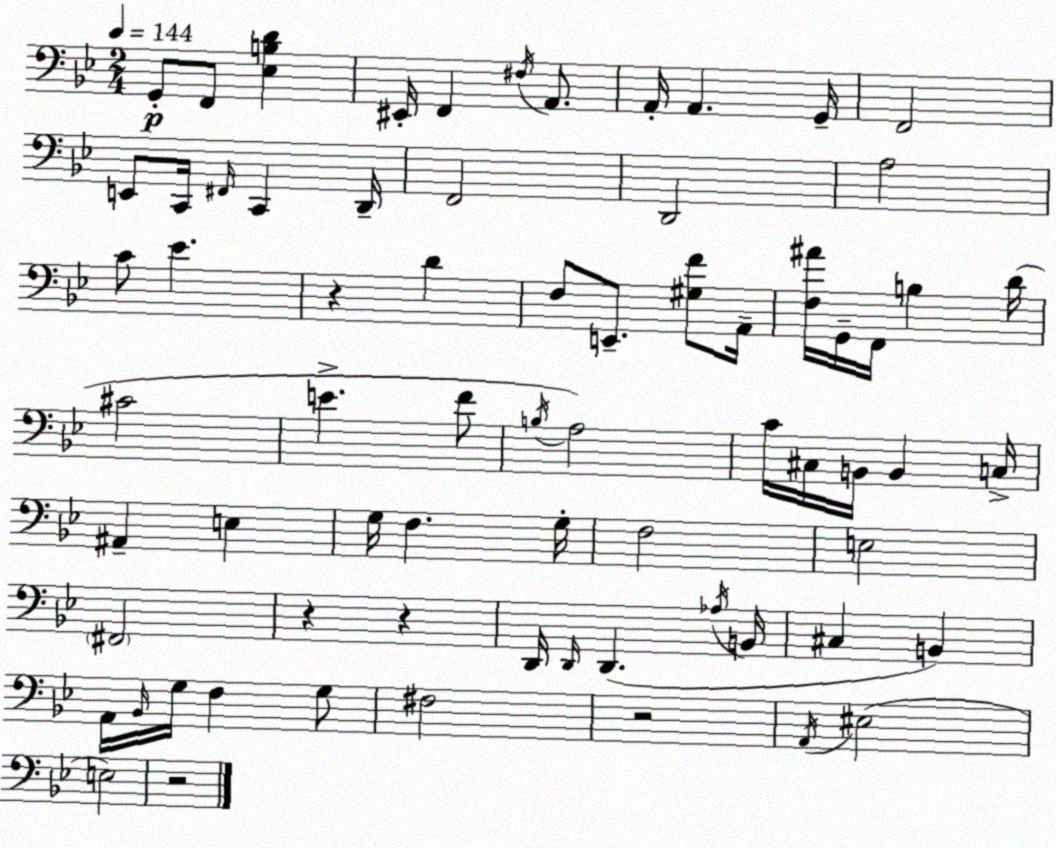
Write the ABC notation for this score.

X:1
T:
M:2/4
L:1/8
Q:1/4=144
K:Gm clef=bass
!p!.G,, F,, [E,=B,D]2 | .^E,,/2 F,,2 {/^F,/2} A,,3/2 | .A,,/2 A,,3 !tenuto!G,,/2 | F,,4 |
=E,, C,,/2 {^F,,/2} C,,2 !tenuto!D,,/2 | F,,4 | D,,4 | A,4 |
C E3 | z2 D2 | F, !tenuto!=E,,3/2 [^G,F] !tenuto!A,,/2 | [F,^A]/2 !tenuto!G,,/2 F,,/2 =B,2 (D/2 |
^C4 | !accent!=E3 F | {/=B,/2} A,4) | C/2 ^C,/2 =B,,/2 =B,,2 !accent!=C,/2 |
!tenuto!^A,,2 =E,2 | G,/2 F,3 .G,/2 | F,4 | =E,4 |
^F,,4 | z2 z2 | D,,/2 {D,,/2} (D,,3 {/_A,/2} =B,,/2 | ^C,2 =B,,2) |
A,,/2 {B,,/2} G,/2 F,2 G, | ^F,4 | z4 | {/A,,/2} (^E,4 |
=E,4) | z4 |]